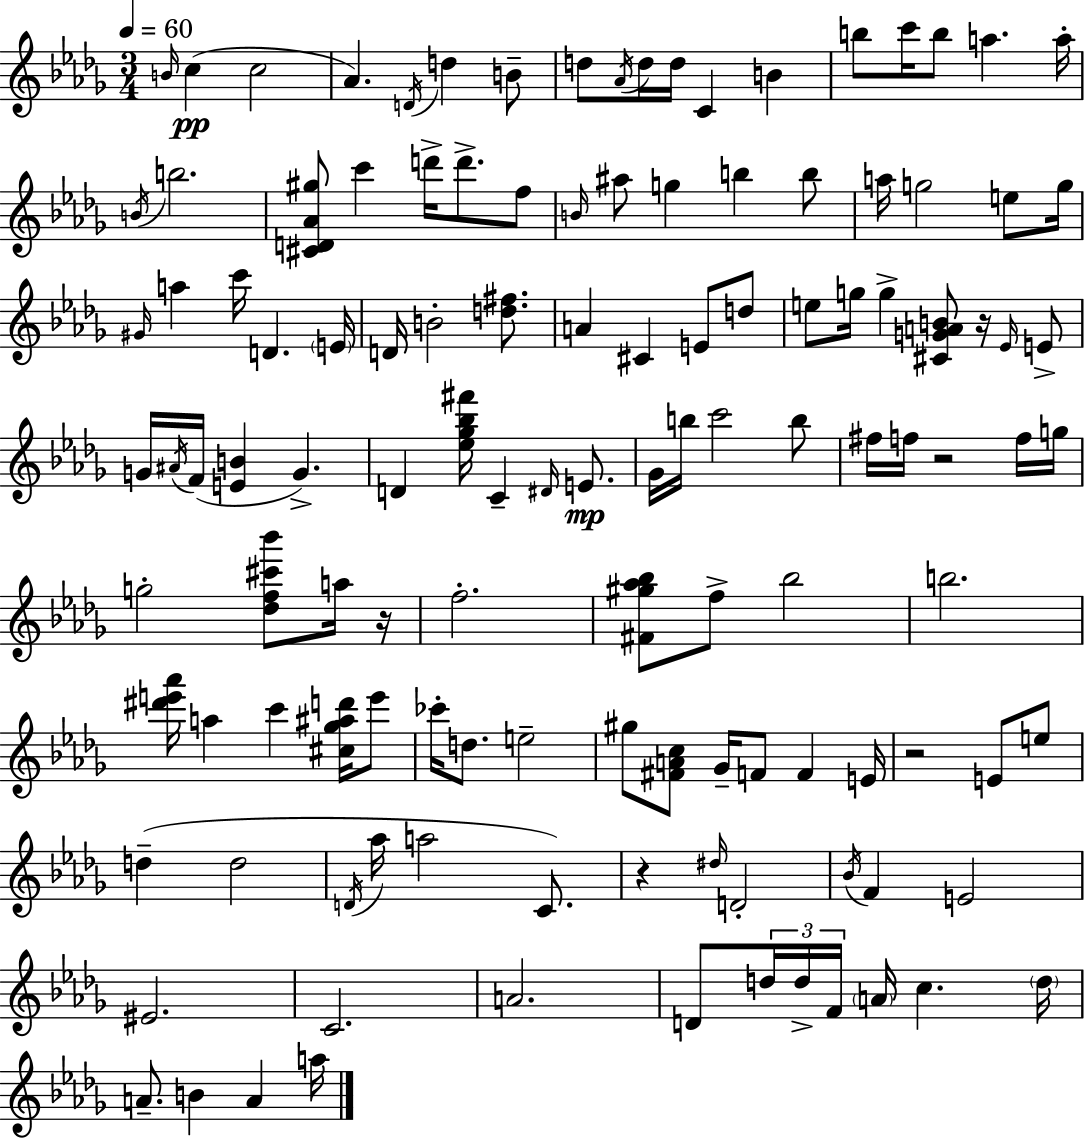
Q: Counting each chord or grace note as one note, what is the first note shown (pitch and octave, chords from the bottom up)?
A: B4